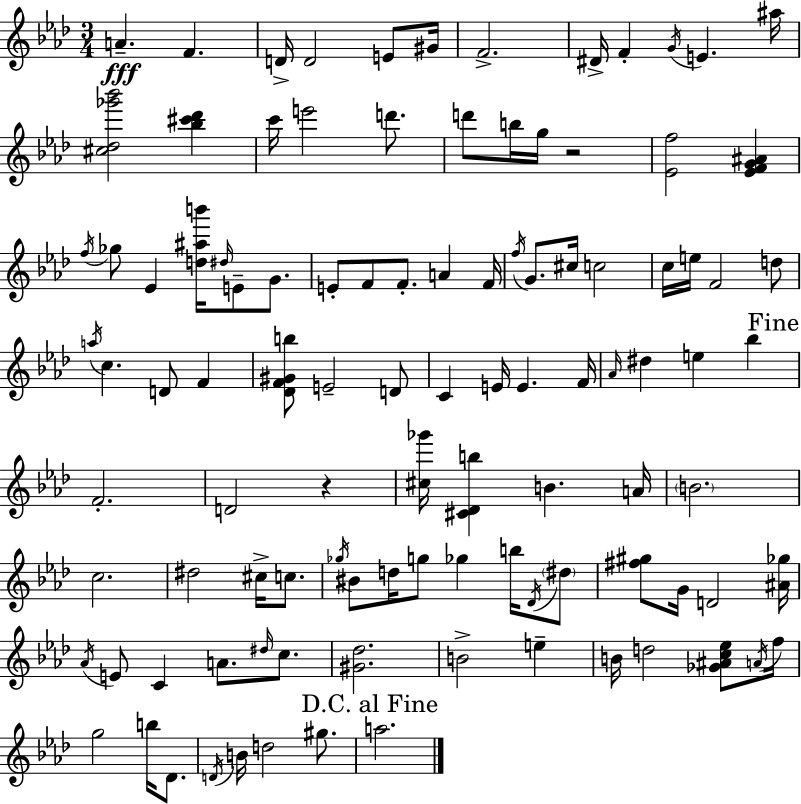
X:1
T:
M:3/4
L:1/8
K:Ab
!fff!!tenuto!=A3 F3 | !accent!=D/2 =D4 =E ^G/2 | !accent!F6 | !accent!^D/2 .F2 {/G/2} =E3 ^a/2 |
[^cd_g'b']4 [b^c'd']2 | c'/2 =e'4 =d'3/2 | =d' =b/2 g/2 z4 | [Ef]4 [EFG^A]2 |
{/f/2} _g E2 [=d^a=b']/2 {^d/2} !tenuto!=E =G3/2 | .=E F .F3/2 =A2 F/2 | {/f/2} G3/2 ^c/2 =c4 | c/2 =e/2 F4 =d |
{/=a/2} c3 =D F2 | [DF^G=b] !tenuto!=E4 =D | C2 =E/2 =E3 F/2 | {A/2} ^d2 =e2 b2 "^Fine"|
.F6 | =D4 z2 | [^c_g']/2 [^CD=b]2 =B3 =A/2 | =B6 |
c6 | ^d4 !accent!^c/2 =c3/2 | {/_g/2} ^B =d/2 =g _g2 =b/2 {/_D/2} ^d | [^f^g] =G/2 =D4 [^A_g]/2 |
{/A/2} =E C2 =A3/2 {^d/2} c3/2 | [^Gd]6 | !accent!=B4 !tenuto!=e2 | =B/2 =d4 [_G^Ace] {/=A/2} f/2 |
g4 =b/2 D3/2 | {/=D/2} =B/2 =d4 ^g3/2 | =a6 "^D.C. al Fine"|]